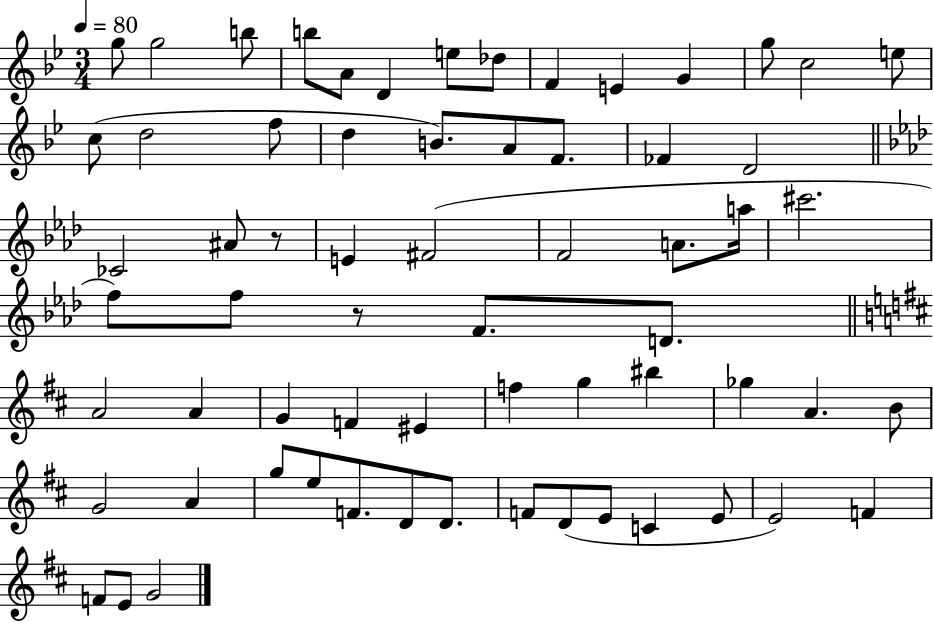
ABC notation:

X:1
T:
M:3/4
L:1/8
Q:1/4=80
K:Bb
g g4 =b | =b A D2 =e _d | F2 =E2 G2 | g c4 =e |
(c d4 f | d2 =B3/2) A F3/2 | _F2 D4 ||
K:Ab
_C4 ^A z | =E2 (^F4 | F4 =A3/2 =a/2 | ^c'6 |
f) f z F3/2 =D3/2 ||
K:D
A4 A2 | G2 =F2 ^E2 | =f2 g2 ^b2 | _g2 A3 B |
G4 A2 | g e =F3/2 D D3/2 | =F (D E =C2 E | E4) =F2 |
=F E G4 |]